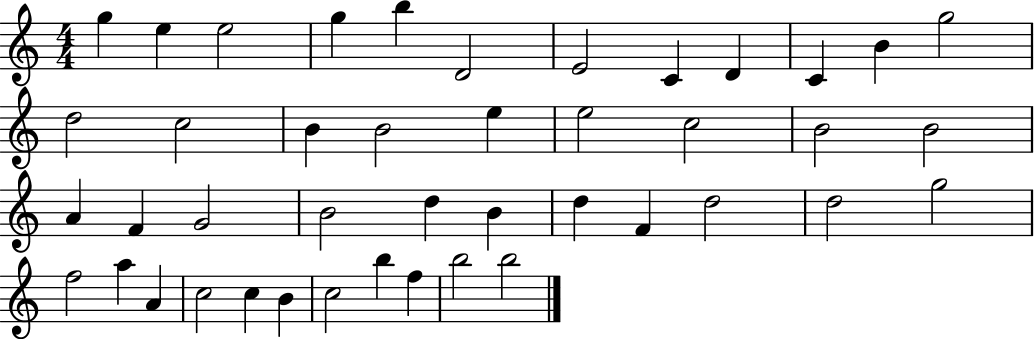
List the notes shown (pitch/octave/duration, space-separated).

G5/q E5/q E5/h G5/q B5/q D4/h E4/h C4/q D4/q C4/q B4/q G5/h D5/h C5/h B4/q B4/h E5/q E5/h C5/h B4/h B4/h A4/q F4/q G4/h B4/h D5/q B4/q D5/q F4/q D5/h D5/h G5/h F5/h A5/q A4/q C5/h C5/q B4/q C5/h B5/q F5/q B5/h B5/h